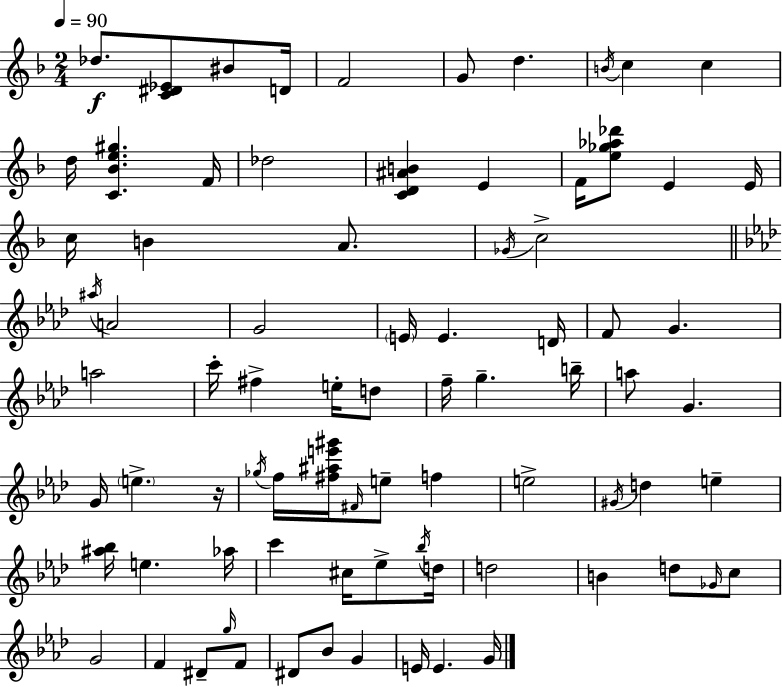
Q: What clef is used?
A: treble